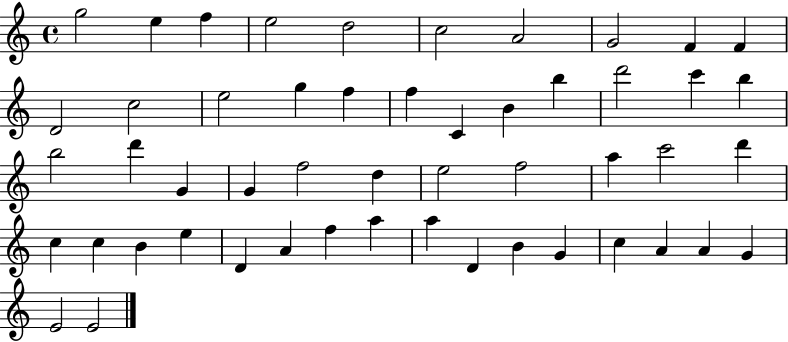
X:1
T:
M:C
L:1/8
K:C
g4 e2 f2 | e4 d4 | c4 A4 | G4 F2 F2 |
D4 c4 | e4 g2 f2 | f2 C2 B2 b2 | d'4 c'2 b2 |
b4 d'2 G2 | G2 f4 d2 | e4 f4 | a2 c'4 d'2 |
c2 c2 B2 e2 | D2 A2 f2 a2 | a2 D2 B2 G2 | c2 A2 A2 G2 |
E4 E4 |]